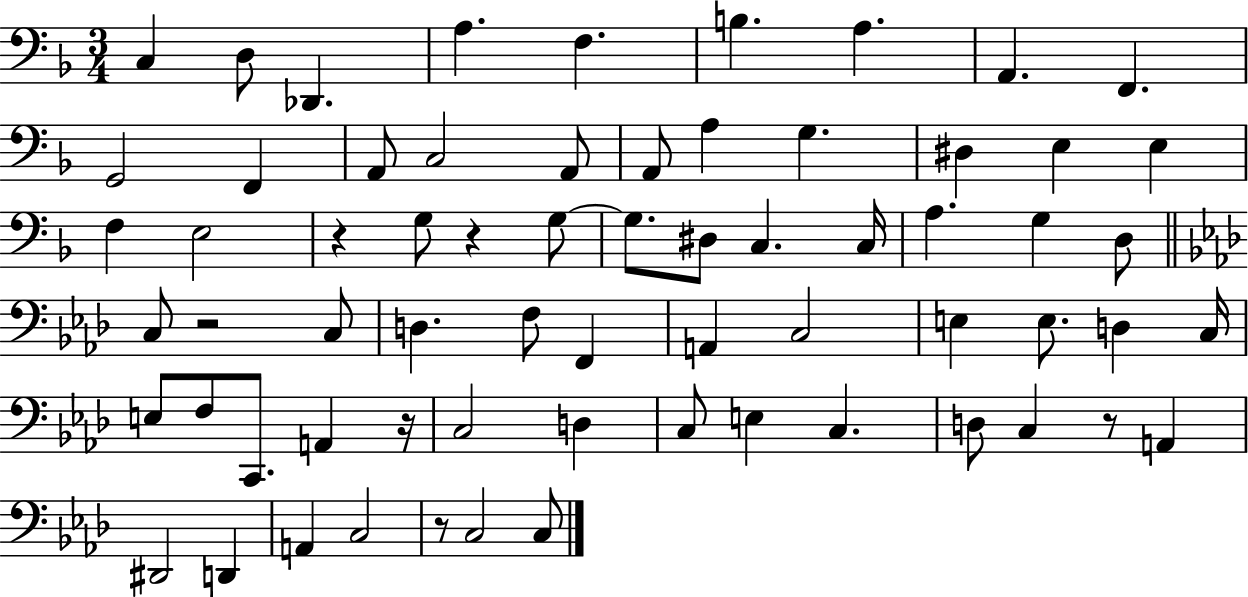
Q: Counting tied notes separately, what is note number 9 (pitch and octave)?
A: F2